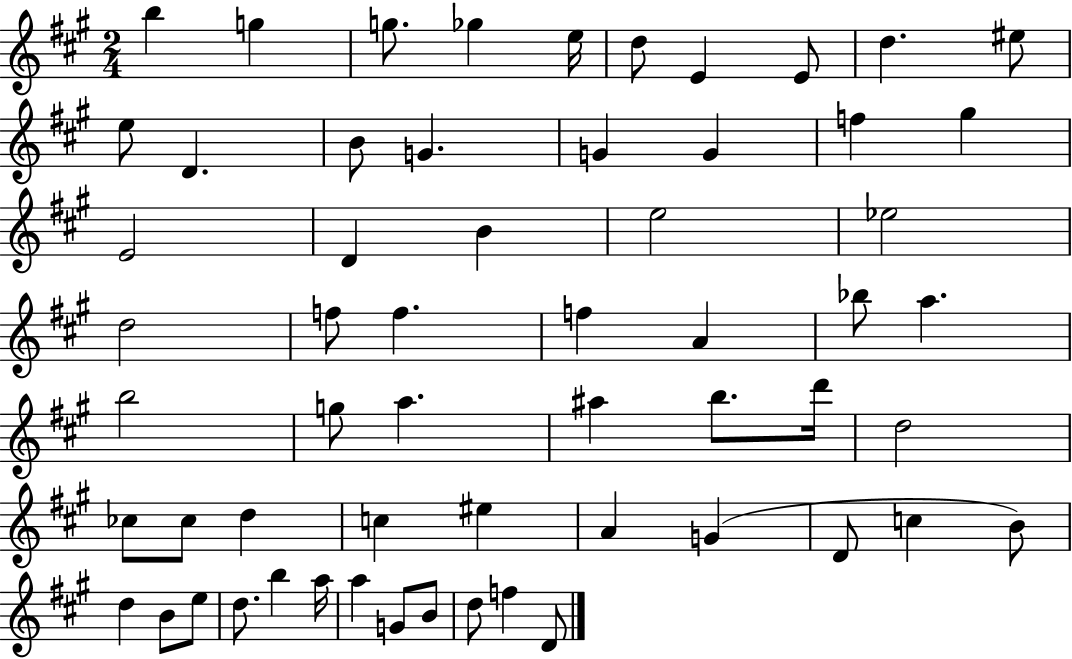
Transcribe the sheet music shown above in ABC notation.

X:1
T:
M:2/4
L:1/8
K:A
b2 =g2 | =g3/2 _g2 e/2 | d E2 E | d3 ^e |
e D3 | B =G3 | =G2 =G2 | =f2 g2 |
E4 | D2 B2 | e4 | _e4 |
d4 | =f =f3 | =f2 A2 | _b a3 |
b4 | =g a3 | ^a2 b3/2 d'/2 | d4 |
_c _c d2 | =c2 ^e2 | A2 (=G2 | D =c2 B) |
d2 B e | d3/2 b2 a/2 | a2 =G B | d =f2 D |]